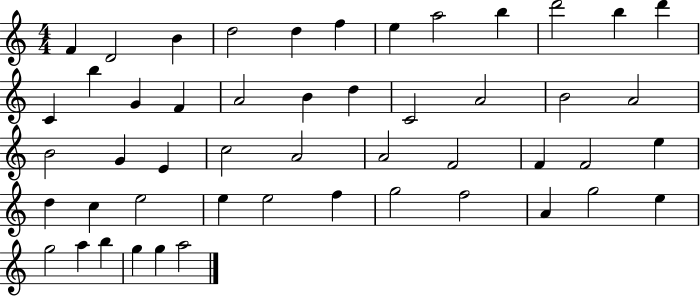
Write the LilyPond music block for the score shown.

{
  \clef treble
  \numericTimeSignature
  \time 4/4
  \key c \major
  f'4 d'2 b'4 | d''2 d''4 f''4 | e''4 a''2 b''4 | d'''2 b''4 d'''4 | \break c'4 b''4 g'4 f'4 | a'2 b'4 d''4 | c'2 a'2 | b'2 a'2 | \break b'2 g'4 e'4 | c''2 a'2 | a'2 f'2 | f'4 f'2 e''4 | \break d''4 c''4 e''2 | e''4 e''2 f''4 | g''2 f''2 | a'4 g''2 e''4 | \break g''2 a''4 b''4 | g''4 g''4 a''2 | \bar "|."
}